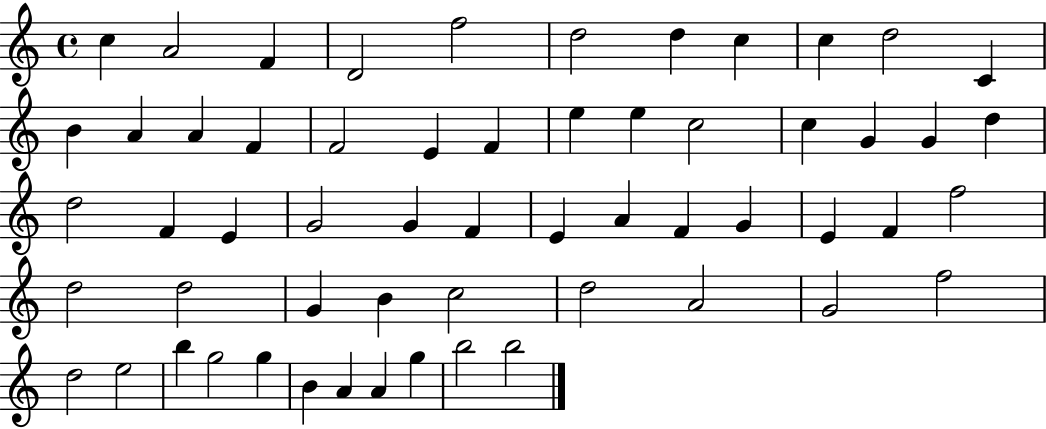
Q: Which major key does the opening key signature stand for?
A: C major